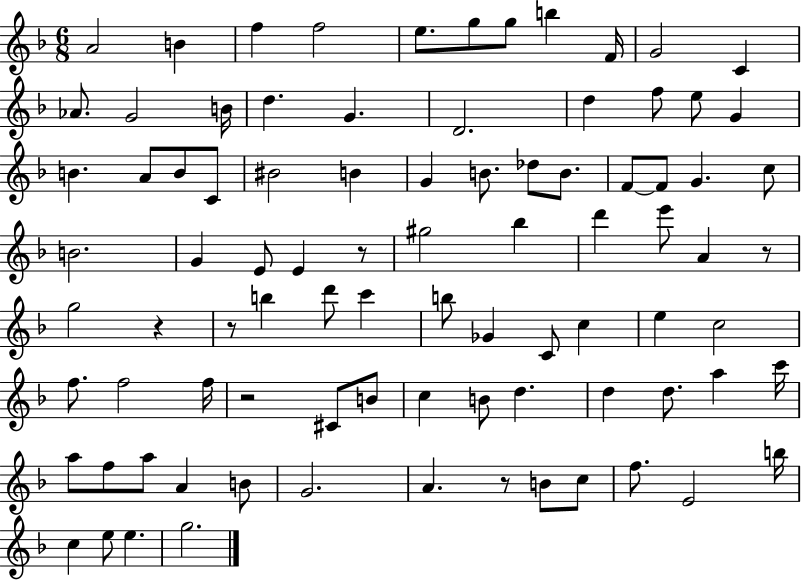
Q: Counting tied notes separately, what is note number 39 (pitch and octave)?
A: E4